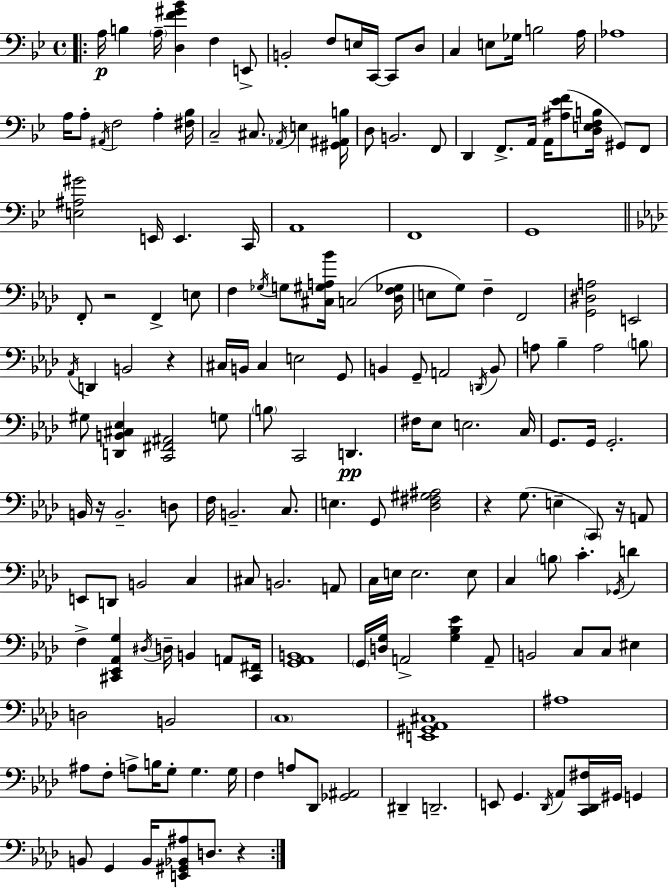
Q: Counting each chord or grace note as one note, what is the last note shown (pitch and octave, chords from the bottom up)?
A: D3